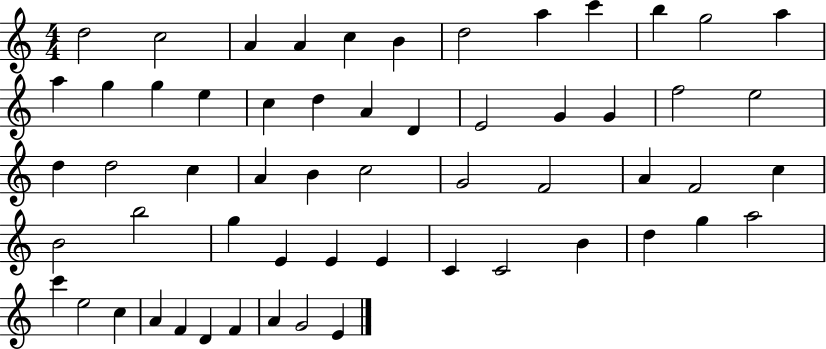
D5/h C5/h A4/q A4/q C5/q B4/q D5/h A5/q C6/q B5/q G5/h A5/q A5/q G5/q G5/q E5/q C5/q D5/q A4/q D4/q E4/h G4/q G4/q F5/h E5/h D5/q D5/h C5/q A4/q B4/q C5/h G4/h F4/h A4/q F4/h C5/q B4/h B5/h G5/q E4/q E4/q E4/q C4/q C4/h B4/q D5/q G5/q A5/h C6/q E5/h C5/q A4/q F4/q D4/q F4/q A4/q G4/h E4/q